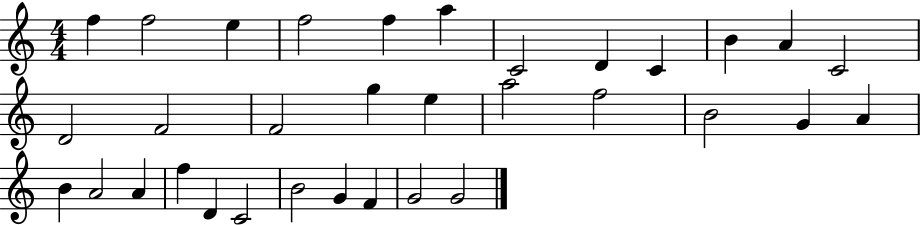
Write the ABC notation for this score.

X:1
T:
M:4/4
L:1/8
K:C
f2 f4 e2 | f4 f2 a2 | C4 D2 C2 | B2 A2 C4 |
D4 F4 | F4 g2 e2 | a4 f4 | B4 G2 A2 |
B2 A4 A2 | f2 D2 C4 | B4 G2 F2 | G4 G4 |]